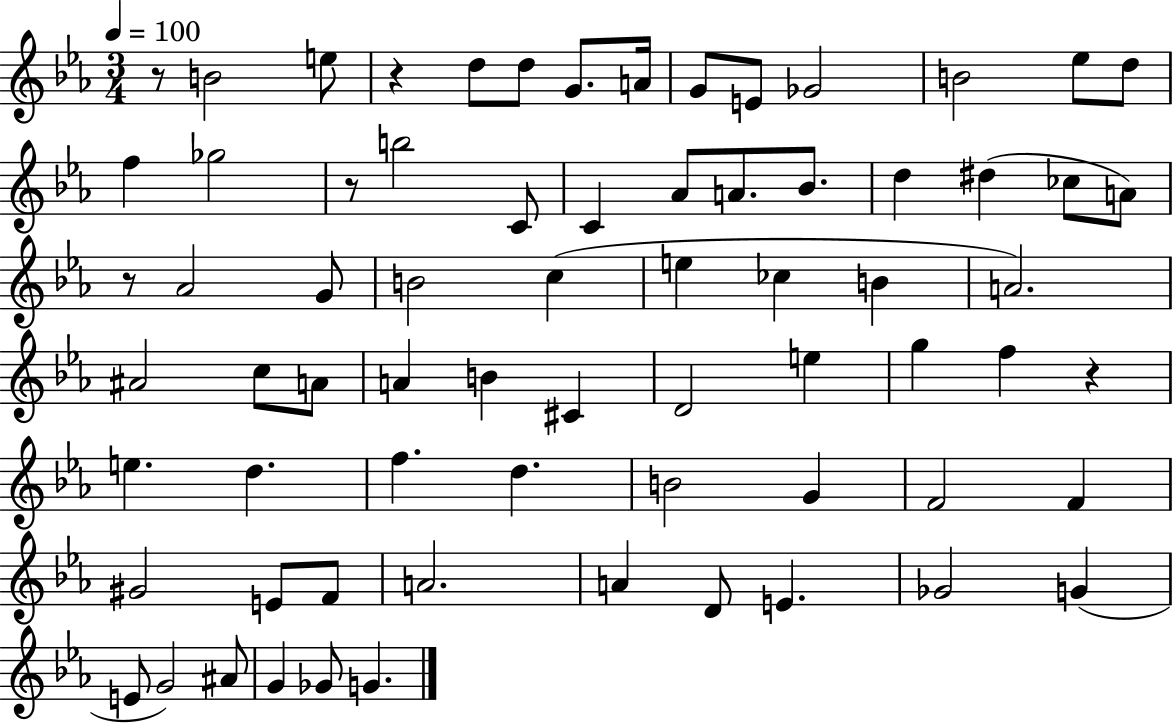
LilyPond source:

{
  \clef treble
  \numericTimeSignature
  \time 3/4
  \key ees \major
  \tempo 4 = 100
  r8 b'2 e''8 | r4 d''8 d''8 g'8. a'16 | g'8 e'8 ges'2 | b'2 ees''8 d''8 | \break f''4 ges''2 | r8 b''2 c'8 | c'4 aes'8 a'8. bes'8. | d''4 dis''4( ces''8 a'8) | \break r8 aes'2 g'8 | b'2 c''4( | e''4 ces''4 b'4 | a'2.) | \break ais'2 c''8 a'8 | a'4 b'4 cis'4 | d'2 e''4 | g''4 f''4 r4 | \break e''4. d''4. | f''4. d''4. | b'2 g'4 | f'2 f'4 | \break gis'2 e'8 f'8 | a'2. | a'4 d'8 e'4. | ges'2 g'4( | \break e'8 g'2) ais'8 | g'4 ges'8 g'4. | \bar "|."
}